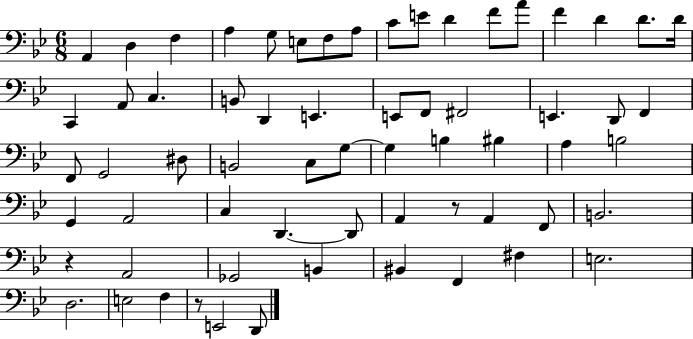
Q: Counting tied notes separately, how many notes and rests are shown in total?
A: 64